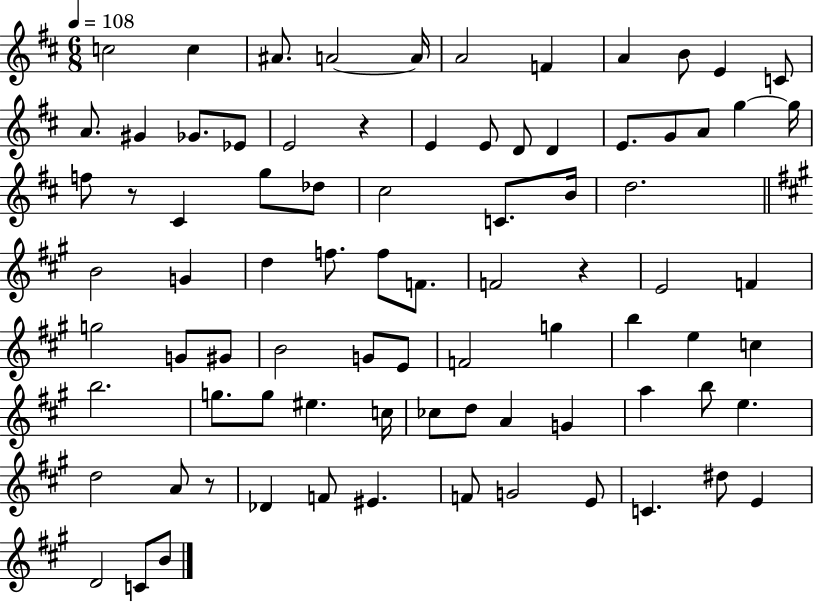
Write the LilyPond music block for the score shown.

{
  \clef treble
  \numericTimeSignature
  \time 6/8
  \key d \major
  \tempo 4 = 108
  c''2 c''4 | ais'8. a'2~ a'16 | a'2 f'4 | a'4 b'8 e'4 c'8 | \break a'8. gis'4 ges'8. ees'8 | e'2 r4 | e'4 e'8 d'8 d'4 | e'8. g'8 a'8 g''4~ g''16 | \break f''8 r8 cis'4 g''8 des''8 | cis''2 c'8. b'16 | d''2. | \bar "||" \break \key a \major b'2 g'4 | d''4 f''8. f''8 f'8. | f'2 r4 | e'2 f'4 | \break g''2 g'8 gis'8 | b'2 g'8 e'8 | f'2 g''4 | b''4 e''4 c''4 | \break b''2. | g''8. g''8 eis''4. c''16 | ces''8 d''8 a'4 g'4 | a''4 b''8 e''4. | \break d''2 a'8 r8 | des'4 f'8 eis'4. | f'8 g'2 e'8 | c'4. dis''8 e'4 | \break d'2 c'8 b'8 | \bar "|."
}